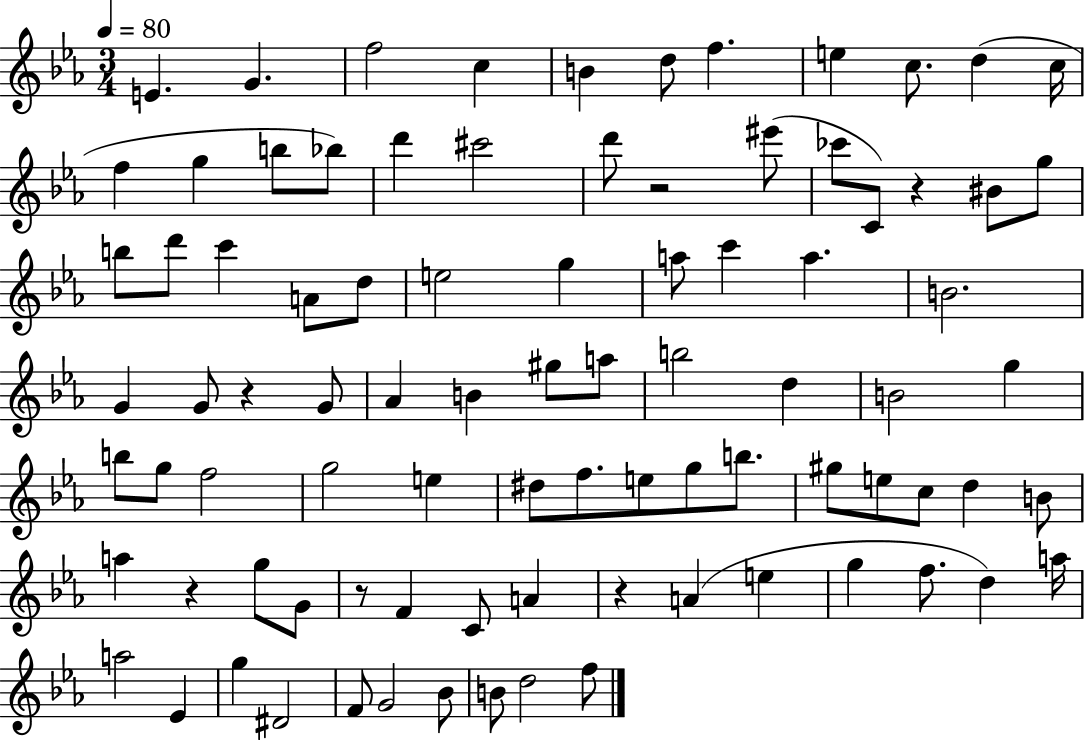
E4/q. G4/q. F5/h C5/q B4/q D5/e F5/q. E5/q C5/e. D5/q C5/s F5/q G5/q B5/e Bb5/e D6/q C#6/h D6/e R/h E#6/e Cb6/e C4/e R/q B#4/e G5/e B5/e D6/e C6/q A4/e D5/e E5/h G5/q A5/e C6/q A5/q. B4/h. G4/q G4/e R/q G4/e Ab4/q B4/q G#5/e A5/e B5/h D5/q B4/h G5/q B5/e G5/e F5/h G5/h E5/q D#5/e F5/e. E5/e G5/e B5/e. G#5/e E5/e C5/e D5/q B4/e A5/q R/q G5/e G4/e R/e F4/q C4/e A4/q R/q A4/q E5/q G5/q F5/e. D5/q A5/s A5/h Eb4/q G5/q D#4/h F4/e G4/h Bb4/e B4/e D5/h F5/e